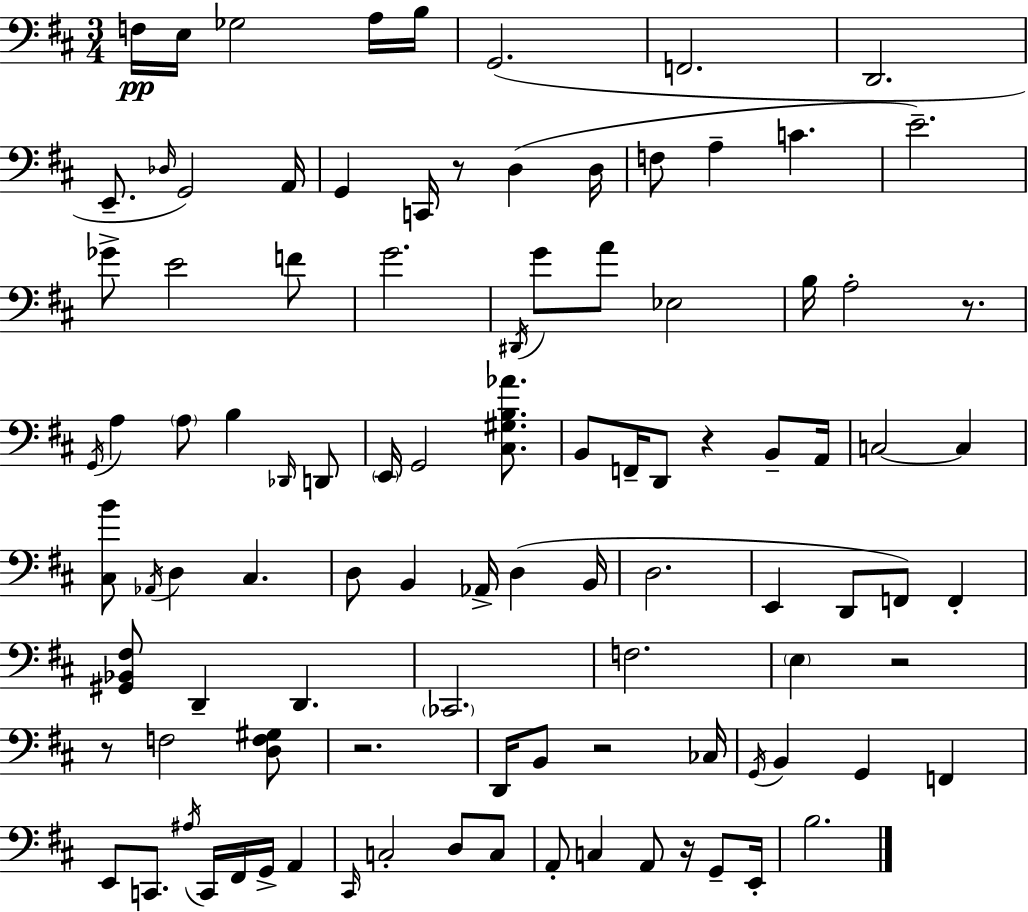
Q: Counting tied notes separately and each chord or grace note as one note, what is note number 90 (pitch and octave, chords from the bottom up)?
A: G2